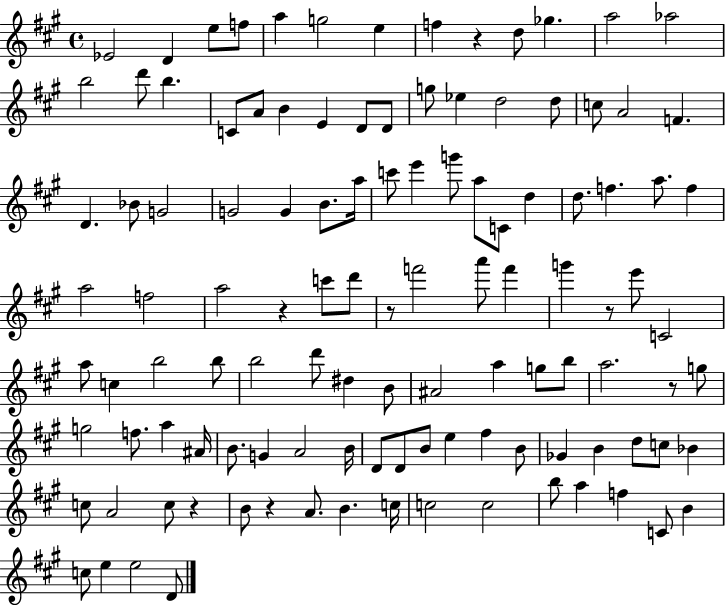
{
  \clef treble
  \time 4/4
  \defaultTimeSignature
  \key a \major
  ees'2 d'4 e''8 f''8 | a''4 g''2 e''4 | f''4 r4 d''8 ges''4. | a''2 aes''2 | \break b''2 d'''8 b''4. | c'8 a'8 b'4 e'4 d'8 d'8 | g''8 ees''4 d''2 d''8 | c''8 a'2 f'4. | \break d'4. bes'8 g'2 | g'2 g'4 b'8. a''16 | c'''8 e'''4 g'''8 a''8 c'8 d''4 | d''8. f''4. a''8. f''4 | \break a''2 f''2 | a''2 r4 c'''8 d'''8 | r8 f'''2 a'''8 f'''4 | g'''4 r8 e'''8 c'2 | \break a''8 c''4 b''2 b''8 | b''2 d'''8 dis''4 b'8 | ais'2 a''4 g''8 b''8 | a''2. r8 g''8 | \break g''2 f''8. a''4 ais'16 | b'8. g'4 a'2 b'16 | d'8 d'8 b'8 e''4 fis''4 b'8 | ges'4 b'4 d''8 c''8 bes'4 | \break c''8 a'2 c''8 r4 | b'8 r4 a'8. b'4. c''16 | c''2 c''2 | b''8 a''4 f''4 c'8 b'4 | \break c''8 e''4 e''2 d'8 | \bar "|."
}